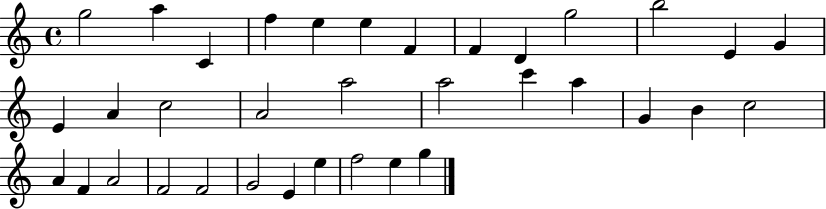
G5/h A5/q C4/q F5/q E5/q E5/q F4/q F4/q D4/q G5/h B5/h E4/q G4/q E4/q A4/q C5/h A4/h A5/h A5/h C6/q A5/q G4/q B4/q C5/h A4/q F4/q A4/h F4/h F4/h G4/h E4/q E5/q F5/h E5/q G5/q